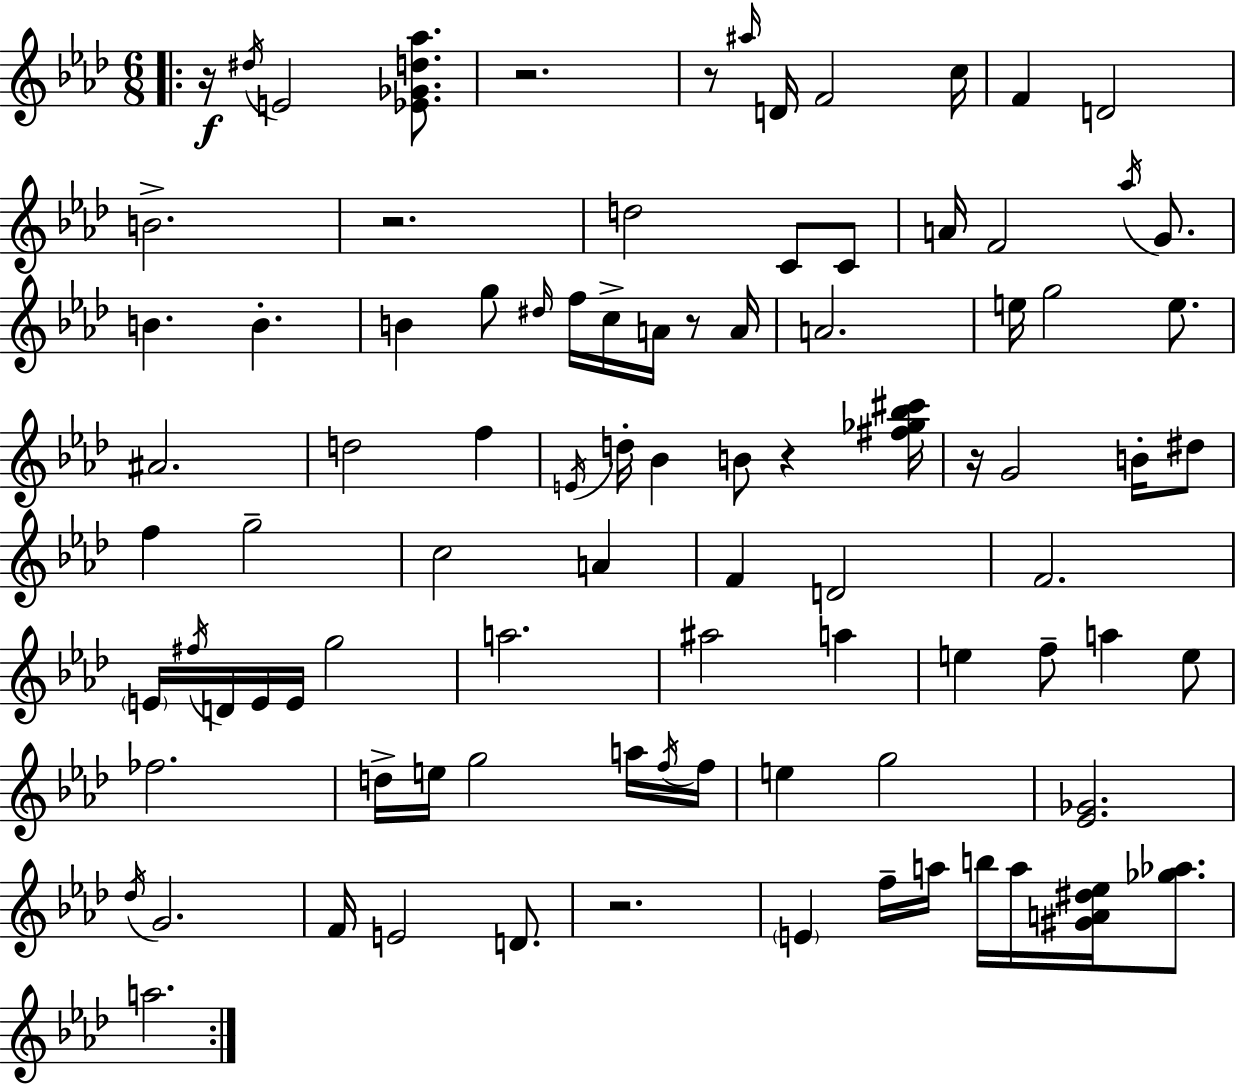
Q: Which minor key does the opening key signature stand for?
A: F minor